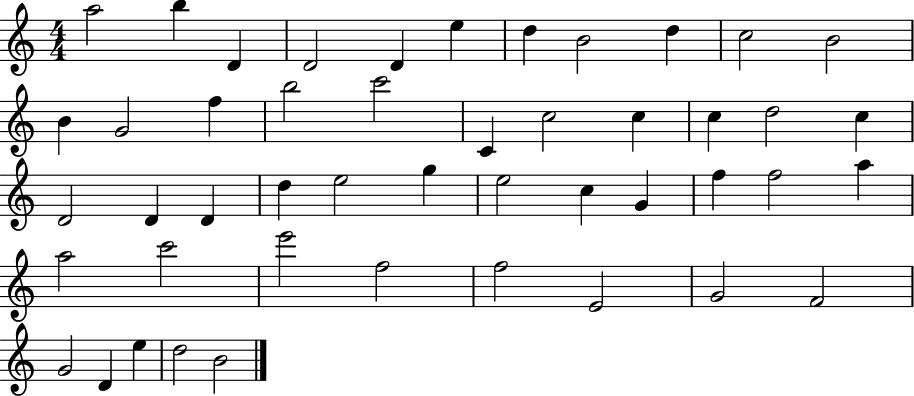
X:1
T:
M:4/4
L:1/8
K:C
a4 b2 D2 | D4 D2 e2 | d2 B4 d2 | c4 B4 |
B2 G4 f2 | b4 c'4 | C2 c4 c2 | c2 d4 c2 |
D4 D2 D2 | d2 e4 g2 | e4 c2 G2 | f2 f4 a2 |
a4 c'4 | e'4 f4 | f4 E4 | G4 F4 |
G4 D2 e2 | d4 B4 |]